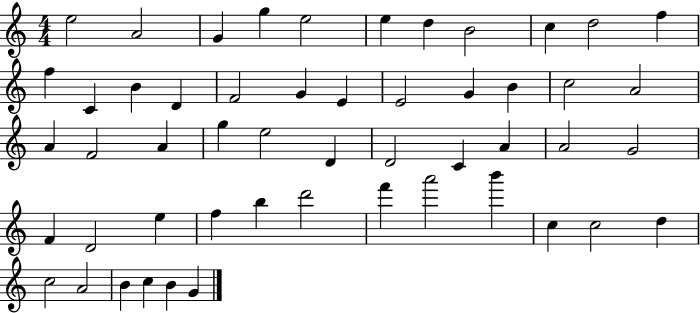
E5/h A4/h G4/q G5/q E5/h E5/q D5/q B4/h C5/q D5/h F5/q F5/q C4/q B4/q D4/q F4/h G4/q E4/q E4/h G4/q B4/q C5/h A4/h A4/q F4/h A4/q G5/q E5/h D4/q D4/h C4/q A4/q A4/h G4/h F4/q D4/h E5/q F5/q B5/q D6/h F6/q A6/h B6/q C5/q C5/h D5/q C5/h A4/h B4/q C5/q B4/q G4/q